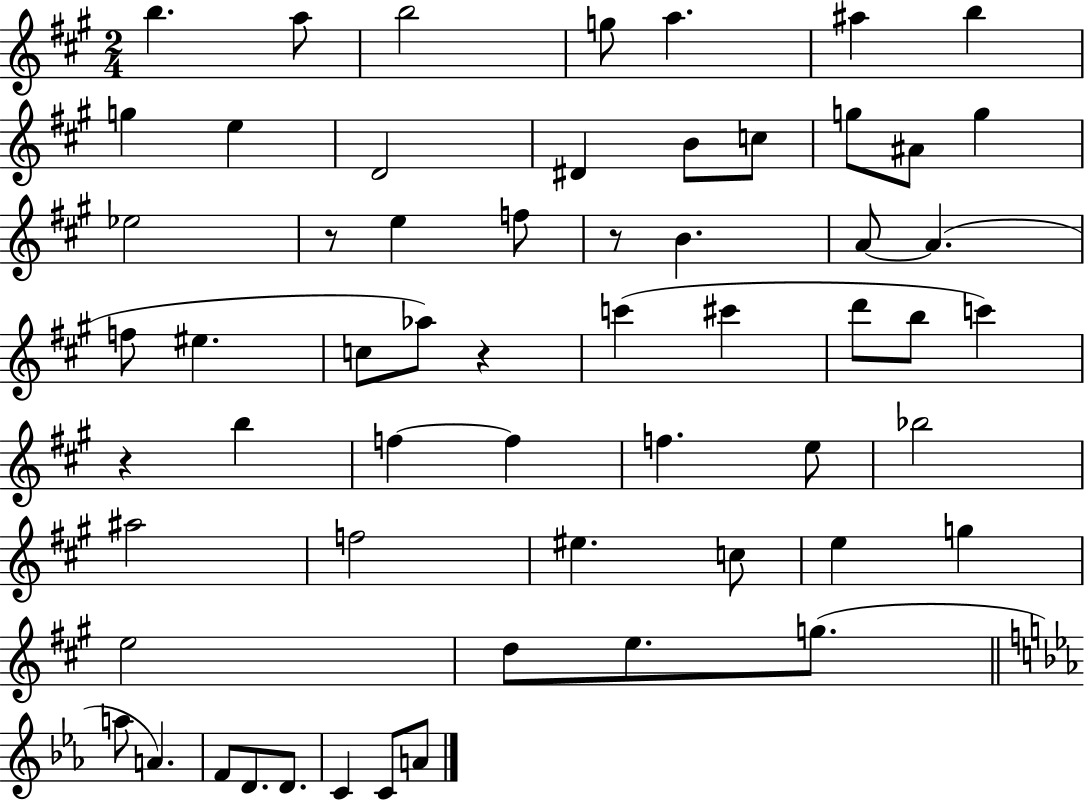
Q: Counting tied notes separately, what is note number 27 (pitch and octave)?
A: C6